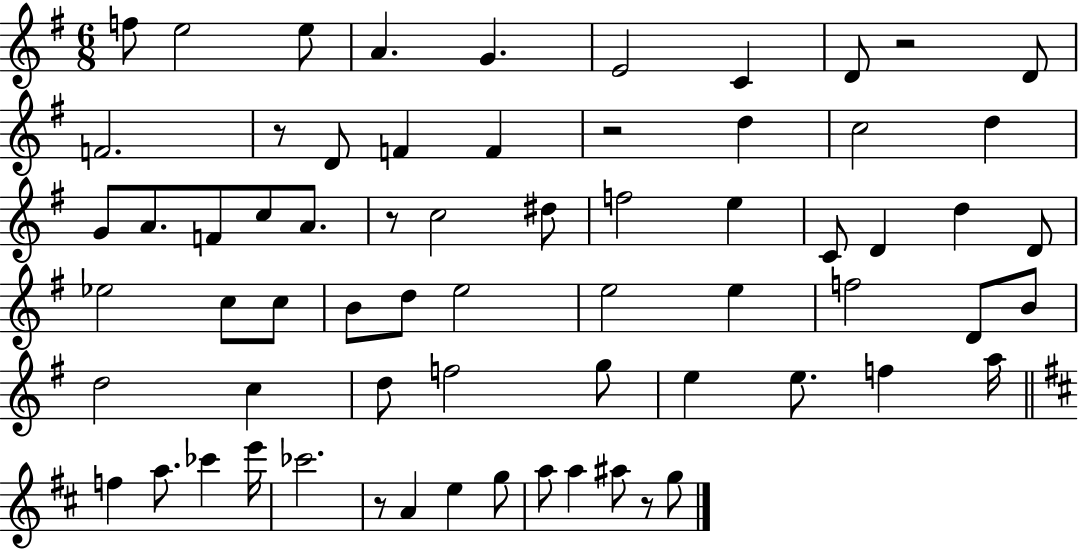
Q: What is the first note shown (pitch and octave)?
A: F5